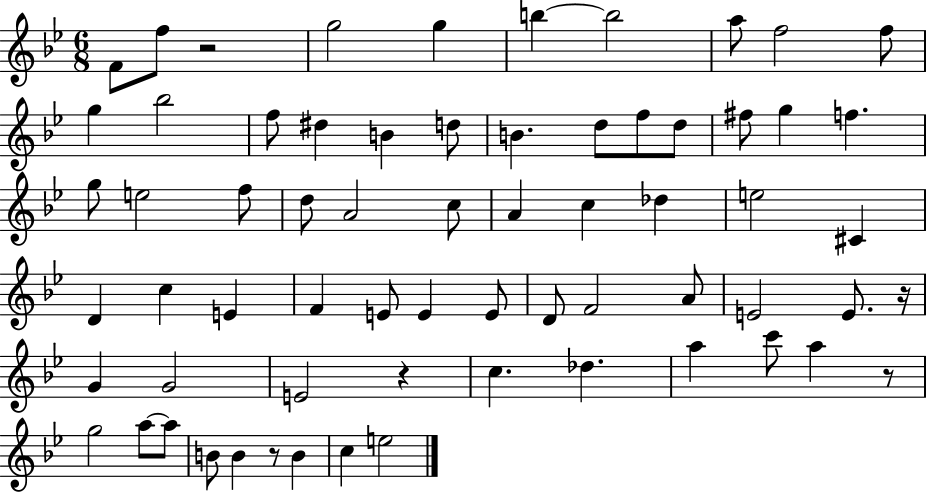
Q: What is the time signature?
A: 6/8